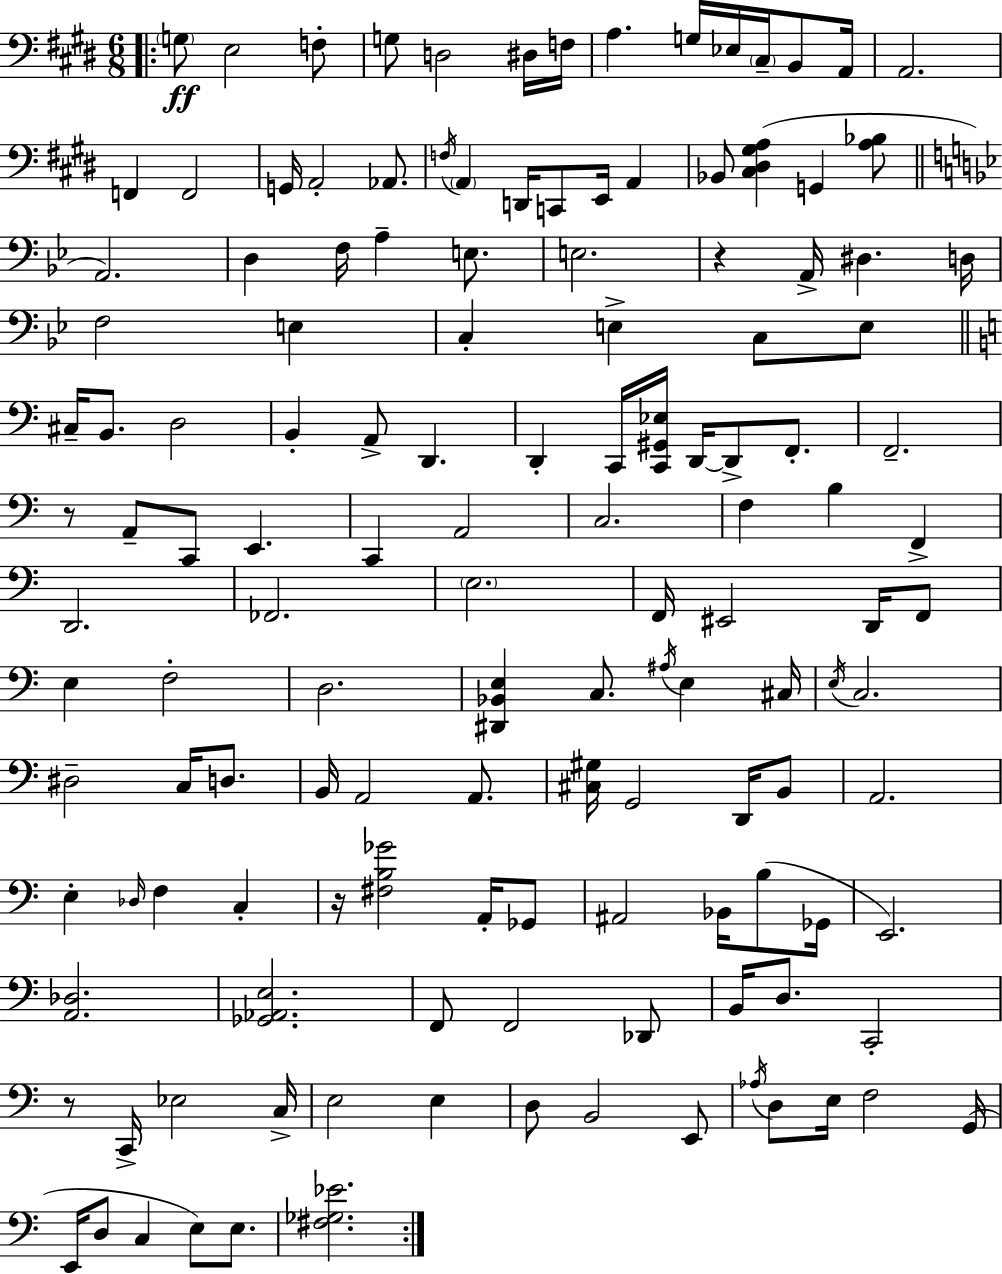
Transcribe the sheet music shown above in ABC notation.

X:1
T:
M:6/8
L:1/8
K:E clef=bass
|: !ff!=G, E,4 .=F, | =G, =D,4 ^D,/2 =F,/2 | A,3 =G,/2 _E,/2 !tenuto!C,/2 B,, A,,/2 | A,,6 |
=F,,2 =F,,4 | =G,,/2 .A,,4 _A,,3/2 | {/=F,/2} A,,2 =D,,/2 =C,, E,,/2 A,,2 | _B,, ([C,D,G,A,]2 =G,,2 [A,_B,] ||
K:Bb clef=bass
A,,6) | D,2 F,/2 !tenuto!A,2 =E,3/2 | =E,6 | z2 !accent!A,,/2 ^D,3 =D,/2 |
F,4 =E,2 | .C,2 !accent!=E,2 C, =E, ||
K:C clef=bass
!tenuto!^C,/2 B,,3/2 D,4 | .B,,2 !accent!A,, D,,3 | .D,,2 C,,/2 [C,,^G,,_E,]/2 D,,/2- !accent!D,, .F,,3/2 | !tenuto!F,,6 |
z !tenuto!A,, C,, E,,3 | C,,2 A,,4 | C,6 | F,2 B,2 !accent!F,,2 |
D,,6 | _F,,6 | E,6 | F,,/2 ^E,,4 D,,/2 F,, |
E,2 .F,4 | D,6 | [^D,,_B,,E,]2 C,3/2 {/^A,/2} E,2 ^C,/2 | {/E,/2} C,6 |
!tenuto!^D,4 C,/2 =D,3/2 | B,,/2 A,,4 A,,3/2 | [^C,^G,]/2 =G,,4 D,,/2 B,, | A,,6 |
.E,2 {_D,/2} F,2 .C,2 | z/2 [^F,B,_G]4 .A,,/2 _G,, | ^A,,4 _B,,/2 (=B, _G,,/2 | E,,6) |
[A,,_D,]6 | [_G,,_A,,E,]6 | F,, F,,4 _D,, | B,,/2 D,3/2 .C,,4 |
z !accent!C,,/2 _E,4 !accent!C,/2 | E,4 E,2 | D, B,,4 E,, | {/_A,/2} D, E,/2 F,4 (G,,/2 |
E,,/2 D, C,2 E,) E,3/2 | [^F,_G,_E]6 :|